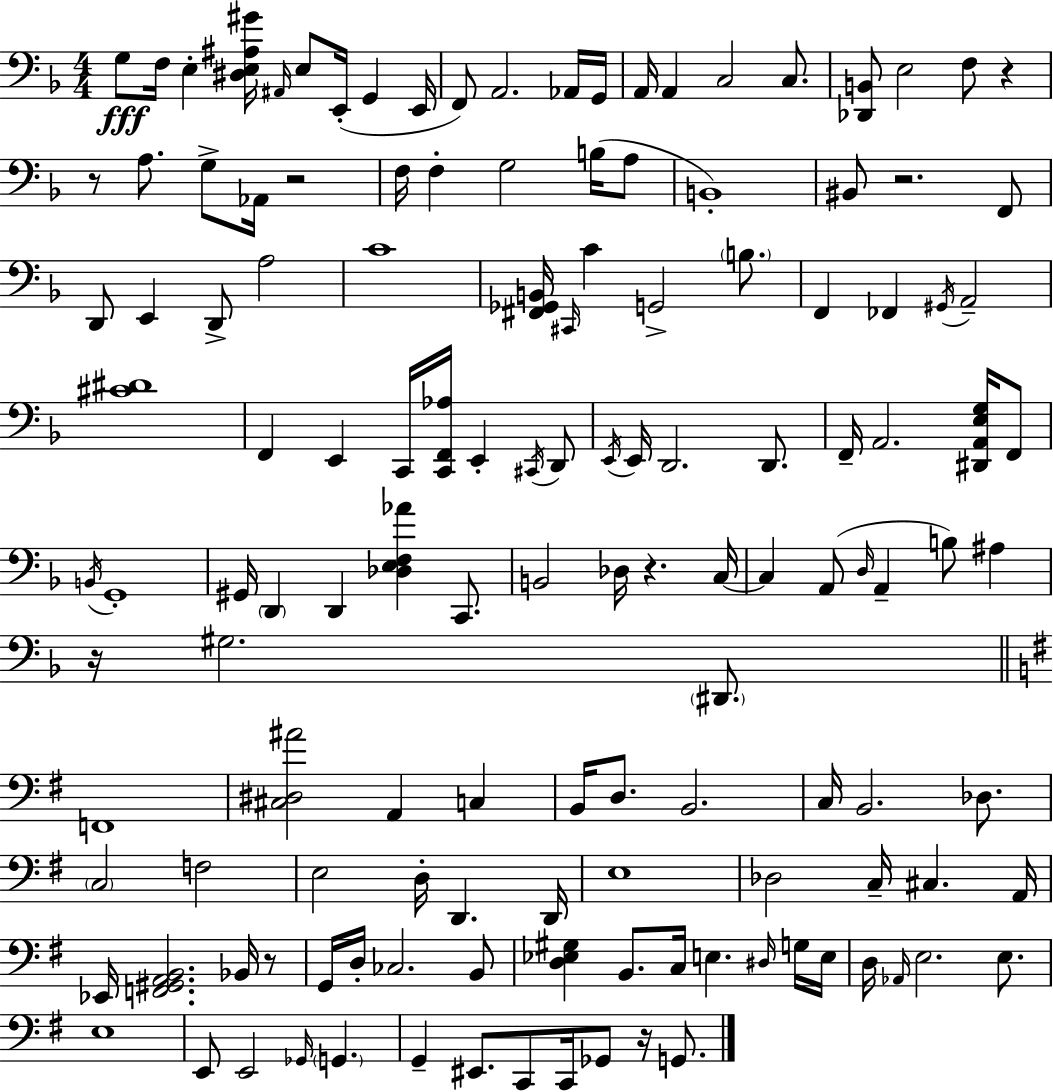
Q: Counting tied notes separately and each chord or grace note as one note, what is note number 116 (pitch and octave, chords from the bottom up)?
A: Ab2